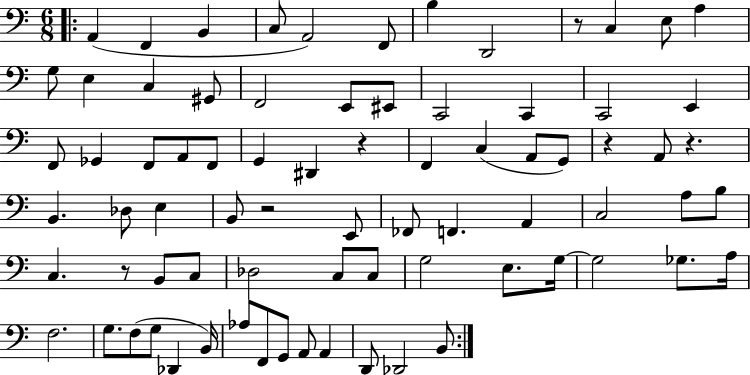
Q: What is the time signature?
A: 6/8